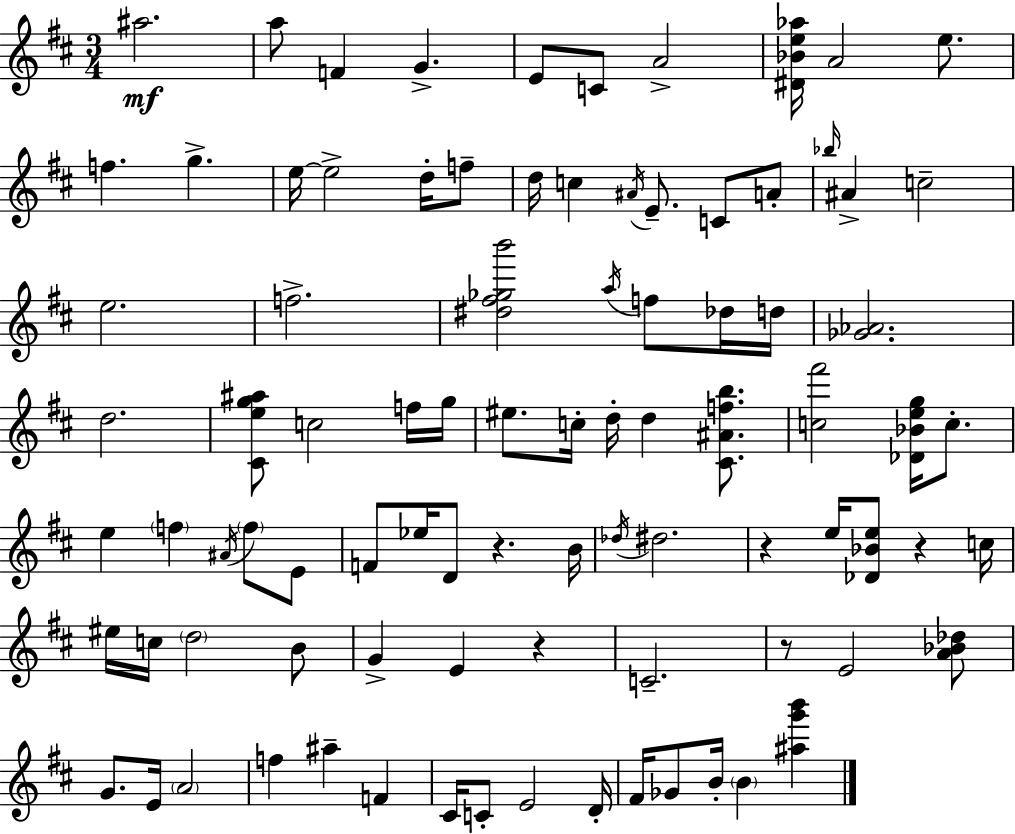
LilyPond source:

{
  \clef treble
  \numericTimeSignature
  \time 3/4
  \key d \major
  ais''2.\mf | a''8 f'4 g'4.-> | e'8 c'8 a'2-> | <dis' bes' e'' aes''>16 a'2 e''8. | \break f''4. g''4.-> | e''16~ e''2-> d''16-. f''8-- | d''16 c''4 \acciaccatura { ais'16 } e'8.-- c'8 a'8-. | \grace { bes''16 } ais'4-> c''2-- | \break e''2. | f''2.-> | <dis'' fis'' ges'' b'''>2 \acciaccatura { a''16 } f''8 des''16 d''16 | <ges' aes'>2. | \break d''2. | <cis' e'' g'' ais''>8 c''2 f''16 g''16 | eis''8. c''16-. d''16-. d''4 <cis' ais' f'' b''>8. | <c'' fis'''>2 <des' bes' e'' g''>16 c''8.-. | \break e''4 \parenthesize f''4 \acciaccatura { ais'16 } \parenthesize f''8 e'8 | f'8 ees''16 d'8 r4. b'16 | \acciaccatura { des''16 } dis''2. | r4 e''16 <des' bes' e''>8 r4 c''16 | \break eis''16 c''16 \parenthesize d''2 b'8 | g'4-> e'4 r4 | c'2.-- | r8 e'2 <a' bes' des''>8 | \break g'8. e'16 \parenthesize a'2 | f''4 ais''4-- f'4 | cis'16 c'8-. e'2 d'16-. | fis'16 ges'8 b'16-. \parenthesize b'4 <ais'' g''' b'''>4 | \break \bar "|."
}